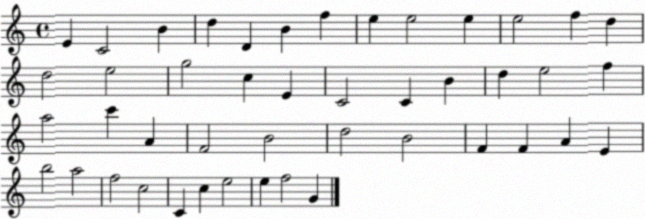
X:1
T:
M:C
L:1/8
K:C
E2 C4 B2 | d2 D2 B2 f2 | e2 e4 e2 | e4 f2 d2 |
d4 e4 | g4 c2 E2 | C4 C2 B2 | d2 e4 f2 |
a4 c'2 A2 | F4 B4 | d4 B4 | F2 F2 A2 E2 |
b4 a4 | f4 c4 | C2 c2 e4 | e2 f4 G2 |]